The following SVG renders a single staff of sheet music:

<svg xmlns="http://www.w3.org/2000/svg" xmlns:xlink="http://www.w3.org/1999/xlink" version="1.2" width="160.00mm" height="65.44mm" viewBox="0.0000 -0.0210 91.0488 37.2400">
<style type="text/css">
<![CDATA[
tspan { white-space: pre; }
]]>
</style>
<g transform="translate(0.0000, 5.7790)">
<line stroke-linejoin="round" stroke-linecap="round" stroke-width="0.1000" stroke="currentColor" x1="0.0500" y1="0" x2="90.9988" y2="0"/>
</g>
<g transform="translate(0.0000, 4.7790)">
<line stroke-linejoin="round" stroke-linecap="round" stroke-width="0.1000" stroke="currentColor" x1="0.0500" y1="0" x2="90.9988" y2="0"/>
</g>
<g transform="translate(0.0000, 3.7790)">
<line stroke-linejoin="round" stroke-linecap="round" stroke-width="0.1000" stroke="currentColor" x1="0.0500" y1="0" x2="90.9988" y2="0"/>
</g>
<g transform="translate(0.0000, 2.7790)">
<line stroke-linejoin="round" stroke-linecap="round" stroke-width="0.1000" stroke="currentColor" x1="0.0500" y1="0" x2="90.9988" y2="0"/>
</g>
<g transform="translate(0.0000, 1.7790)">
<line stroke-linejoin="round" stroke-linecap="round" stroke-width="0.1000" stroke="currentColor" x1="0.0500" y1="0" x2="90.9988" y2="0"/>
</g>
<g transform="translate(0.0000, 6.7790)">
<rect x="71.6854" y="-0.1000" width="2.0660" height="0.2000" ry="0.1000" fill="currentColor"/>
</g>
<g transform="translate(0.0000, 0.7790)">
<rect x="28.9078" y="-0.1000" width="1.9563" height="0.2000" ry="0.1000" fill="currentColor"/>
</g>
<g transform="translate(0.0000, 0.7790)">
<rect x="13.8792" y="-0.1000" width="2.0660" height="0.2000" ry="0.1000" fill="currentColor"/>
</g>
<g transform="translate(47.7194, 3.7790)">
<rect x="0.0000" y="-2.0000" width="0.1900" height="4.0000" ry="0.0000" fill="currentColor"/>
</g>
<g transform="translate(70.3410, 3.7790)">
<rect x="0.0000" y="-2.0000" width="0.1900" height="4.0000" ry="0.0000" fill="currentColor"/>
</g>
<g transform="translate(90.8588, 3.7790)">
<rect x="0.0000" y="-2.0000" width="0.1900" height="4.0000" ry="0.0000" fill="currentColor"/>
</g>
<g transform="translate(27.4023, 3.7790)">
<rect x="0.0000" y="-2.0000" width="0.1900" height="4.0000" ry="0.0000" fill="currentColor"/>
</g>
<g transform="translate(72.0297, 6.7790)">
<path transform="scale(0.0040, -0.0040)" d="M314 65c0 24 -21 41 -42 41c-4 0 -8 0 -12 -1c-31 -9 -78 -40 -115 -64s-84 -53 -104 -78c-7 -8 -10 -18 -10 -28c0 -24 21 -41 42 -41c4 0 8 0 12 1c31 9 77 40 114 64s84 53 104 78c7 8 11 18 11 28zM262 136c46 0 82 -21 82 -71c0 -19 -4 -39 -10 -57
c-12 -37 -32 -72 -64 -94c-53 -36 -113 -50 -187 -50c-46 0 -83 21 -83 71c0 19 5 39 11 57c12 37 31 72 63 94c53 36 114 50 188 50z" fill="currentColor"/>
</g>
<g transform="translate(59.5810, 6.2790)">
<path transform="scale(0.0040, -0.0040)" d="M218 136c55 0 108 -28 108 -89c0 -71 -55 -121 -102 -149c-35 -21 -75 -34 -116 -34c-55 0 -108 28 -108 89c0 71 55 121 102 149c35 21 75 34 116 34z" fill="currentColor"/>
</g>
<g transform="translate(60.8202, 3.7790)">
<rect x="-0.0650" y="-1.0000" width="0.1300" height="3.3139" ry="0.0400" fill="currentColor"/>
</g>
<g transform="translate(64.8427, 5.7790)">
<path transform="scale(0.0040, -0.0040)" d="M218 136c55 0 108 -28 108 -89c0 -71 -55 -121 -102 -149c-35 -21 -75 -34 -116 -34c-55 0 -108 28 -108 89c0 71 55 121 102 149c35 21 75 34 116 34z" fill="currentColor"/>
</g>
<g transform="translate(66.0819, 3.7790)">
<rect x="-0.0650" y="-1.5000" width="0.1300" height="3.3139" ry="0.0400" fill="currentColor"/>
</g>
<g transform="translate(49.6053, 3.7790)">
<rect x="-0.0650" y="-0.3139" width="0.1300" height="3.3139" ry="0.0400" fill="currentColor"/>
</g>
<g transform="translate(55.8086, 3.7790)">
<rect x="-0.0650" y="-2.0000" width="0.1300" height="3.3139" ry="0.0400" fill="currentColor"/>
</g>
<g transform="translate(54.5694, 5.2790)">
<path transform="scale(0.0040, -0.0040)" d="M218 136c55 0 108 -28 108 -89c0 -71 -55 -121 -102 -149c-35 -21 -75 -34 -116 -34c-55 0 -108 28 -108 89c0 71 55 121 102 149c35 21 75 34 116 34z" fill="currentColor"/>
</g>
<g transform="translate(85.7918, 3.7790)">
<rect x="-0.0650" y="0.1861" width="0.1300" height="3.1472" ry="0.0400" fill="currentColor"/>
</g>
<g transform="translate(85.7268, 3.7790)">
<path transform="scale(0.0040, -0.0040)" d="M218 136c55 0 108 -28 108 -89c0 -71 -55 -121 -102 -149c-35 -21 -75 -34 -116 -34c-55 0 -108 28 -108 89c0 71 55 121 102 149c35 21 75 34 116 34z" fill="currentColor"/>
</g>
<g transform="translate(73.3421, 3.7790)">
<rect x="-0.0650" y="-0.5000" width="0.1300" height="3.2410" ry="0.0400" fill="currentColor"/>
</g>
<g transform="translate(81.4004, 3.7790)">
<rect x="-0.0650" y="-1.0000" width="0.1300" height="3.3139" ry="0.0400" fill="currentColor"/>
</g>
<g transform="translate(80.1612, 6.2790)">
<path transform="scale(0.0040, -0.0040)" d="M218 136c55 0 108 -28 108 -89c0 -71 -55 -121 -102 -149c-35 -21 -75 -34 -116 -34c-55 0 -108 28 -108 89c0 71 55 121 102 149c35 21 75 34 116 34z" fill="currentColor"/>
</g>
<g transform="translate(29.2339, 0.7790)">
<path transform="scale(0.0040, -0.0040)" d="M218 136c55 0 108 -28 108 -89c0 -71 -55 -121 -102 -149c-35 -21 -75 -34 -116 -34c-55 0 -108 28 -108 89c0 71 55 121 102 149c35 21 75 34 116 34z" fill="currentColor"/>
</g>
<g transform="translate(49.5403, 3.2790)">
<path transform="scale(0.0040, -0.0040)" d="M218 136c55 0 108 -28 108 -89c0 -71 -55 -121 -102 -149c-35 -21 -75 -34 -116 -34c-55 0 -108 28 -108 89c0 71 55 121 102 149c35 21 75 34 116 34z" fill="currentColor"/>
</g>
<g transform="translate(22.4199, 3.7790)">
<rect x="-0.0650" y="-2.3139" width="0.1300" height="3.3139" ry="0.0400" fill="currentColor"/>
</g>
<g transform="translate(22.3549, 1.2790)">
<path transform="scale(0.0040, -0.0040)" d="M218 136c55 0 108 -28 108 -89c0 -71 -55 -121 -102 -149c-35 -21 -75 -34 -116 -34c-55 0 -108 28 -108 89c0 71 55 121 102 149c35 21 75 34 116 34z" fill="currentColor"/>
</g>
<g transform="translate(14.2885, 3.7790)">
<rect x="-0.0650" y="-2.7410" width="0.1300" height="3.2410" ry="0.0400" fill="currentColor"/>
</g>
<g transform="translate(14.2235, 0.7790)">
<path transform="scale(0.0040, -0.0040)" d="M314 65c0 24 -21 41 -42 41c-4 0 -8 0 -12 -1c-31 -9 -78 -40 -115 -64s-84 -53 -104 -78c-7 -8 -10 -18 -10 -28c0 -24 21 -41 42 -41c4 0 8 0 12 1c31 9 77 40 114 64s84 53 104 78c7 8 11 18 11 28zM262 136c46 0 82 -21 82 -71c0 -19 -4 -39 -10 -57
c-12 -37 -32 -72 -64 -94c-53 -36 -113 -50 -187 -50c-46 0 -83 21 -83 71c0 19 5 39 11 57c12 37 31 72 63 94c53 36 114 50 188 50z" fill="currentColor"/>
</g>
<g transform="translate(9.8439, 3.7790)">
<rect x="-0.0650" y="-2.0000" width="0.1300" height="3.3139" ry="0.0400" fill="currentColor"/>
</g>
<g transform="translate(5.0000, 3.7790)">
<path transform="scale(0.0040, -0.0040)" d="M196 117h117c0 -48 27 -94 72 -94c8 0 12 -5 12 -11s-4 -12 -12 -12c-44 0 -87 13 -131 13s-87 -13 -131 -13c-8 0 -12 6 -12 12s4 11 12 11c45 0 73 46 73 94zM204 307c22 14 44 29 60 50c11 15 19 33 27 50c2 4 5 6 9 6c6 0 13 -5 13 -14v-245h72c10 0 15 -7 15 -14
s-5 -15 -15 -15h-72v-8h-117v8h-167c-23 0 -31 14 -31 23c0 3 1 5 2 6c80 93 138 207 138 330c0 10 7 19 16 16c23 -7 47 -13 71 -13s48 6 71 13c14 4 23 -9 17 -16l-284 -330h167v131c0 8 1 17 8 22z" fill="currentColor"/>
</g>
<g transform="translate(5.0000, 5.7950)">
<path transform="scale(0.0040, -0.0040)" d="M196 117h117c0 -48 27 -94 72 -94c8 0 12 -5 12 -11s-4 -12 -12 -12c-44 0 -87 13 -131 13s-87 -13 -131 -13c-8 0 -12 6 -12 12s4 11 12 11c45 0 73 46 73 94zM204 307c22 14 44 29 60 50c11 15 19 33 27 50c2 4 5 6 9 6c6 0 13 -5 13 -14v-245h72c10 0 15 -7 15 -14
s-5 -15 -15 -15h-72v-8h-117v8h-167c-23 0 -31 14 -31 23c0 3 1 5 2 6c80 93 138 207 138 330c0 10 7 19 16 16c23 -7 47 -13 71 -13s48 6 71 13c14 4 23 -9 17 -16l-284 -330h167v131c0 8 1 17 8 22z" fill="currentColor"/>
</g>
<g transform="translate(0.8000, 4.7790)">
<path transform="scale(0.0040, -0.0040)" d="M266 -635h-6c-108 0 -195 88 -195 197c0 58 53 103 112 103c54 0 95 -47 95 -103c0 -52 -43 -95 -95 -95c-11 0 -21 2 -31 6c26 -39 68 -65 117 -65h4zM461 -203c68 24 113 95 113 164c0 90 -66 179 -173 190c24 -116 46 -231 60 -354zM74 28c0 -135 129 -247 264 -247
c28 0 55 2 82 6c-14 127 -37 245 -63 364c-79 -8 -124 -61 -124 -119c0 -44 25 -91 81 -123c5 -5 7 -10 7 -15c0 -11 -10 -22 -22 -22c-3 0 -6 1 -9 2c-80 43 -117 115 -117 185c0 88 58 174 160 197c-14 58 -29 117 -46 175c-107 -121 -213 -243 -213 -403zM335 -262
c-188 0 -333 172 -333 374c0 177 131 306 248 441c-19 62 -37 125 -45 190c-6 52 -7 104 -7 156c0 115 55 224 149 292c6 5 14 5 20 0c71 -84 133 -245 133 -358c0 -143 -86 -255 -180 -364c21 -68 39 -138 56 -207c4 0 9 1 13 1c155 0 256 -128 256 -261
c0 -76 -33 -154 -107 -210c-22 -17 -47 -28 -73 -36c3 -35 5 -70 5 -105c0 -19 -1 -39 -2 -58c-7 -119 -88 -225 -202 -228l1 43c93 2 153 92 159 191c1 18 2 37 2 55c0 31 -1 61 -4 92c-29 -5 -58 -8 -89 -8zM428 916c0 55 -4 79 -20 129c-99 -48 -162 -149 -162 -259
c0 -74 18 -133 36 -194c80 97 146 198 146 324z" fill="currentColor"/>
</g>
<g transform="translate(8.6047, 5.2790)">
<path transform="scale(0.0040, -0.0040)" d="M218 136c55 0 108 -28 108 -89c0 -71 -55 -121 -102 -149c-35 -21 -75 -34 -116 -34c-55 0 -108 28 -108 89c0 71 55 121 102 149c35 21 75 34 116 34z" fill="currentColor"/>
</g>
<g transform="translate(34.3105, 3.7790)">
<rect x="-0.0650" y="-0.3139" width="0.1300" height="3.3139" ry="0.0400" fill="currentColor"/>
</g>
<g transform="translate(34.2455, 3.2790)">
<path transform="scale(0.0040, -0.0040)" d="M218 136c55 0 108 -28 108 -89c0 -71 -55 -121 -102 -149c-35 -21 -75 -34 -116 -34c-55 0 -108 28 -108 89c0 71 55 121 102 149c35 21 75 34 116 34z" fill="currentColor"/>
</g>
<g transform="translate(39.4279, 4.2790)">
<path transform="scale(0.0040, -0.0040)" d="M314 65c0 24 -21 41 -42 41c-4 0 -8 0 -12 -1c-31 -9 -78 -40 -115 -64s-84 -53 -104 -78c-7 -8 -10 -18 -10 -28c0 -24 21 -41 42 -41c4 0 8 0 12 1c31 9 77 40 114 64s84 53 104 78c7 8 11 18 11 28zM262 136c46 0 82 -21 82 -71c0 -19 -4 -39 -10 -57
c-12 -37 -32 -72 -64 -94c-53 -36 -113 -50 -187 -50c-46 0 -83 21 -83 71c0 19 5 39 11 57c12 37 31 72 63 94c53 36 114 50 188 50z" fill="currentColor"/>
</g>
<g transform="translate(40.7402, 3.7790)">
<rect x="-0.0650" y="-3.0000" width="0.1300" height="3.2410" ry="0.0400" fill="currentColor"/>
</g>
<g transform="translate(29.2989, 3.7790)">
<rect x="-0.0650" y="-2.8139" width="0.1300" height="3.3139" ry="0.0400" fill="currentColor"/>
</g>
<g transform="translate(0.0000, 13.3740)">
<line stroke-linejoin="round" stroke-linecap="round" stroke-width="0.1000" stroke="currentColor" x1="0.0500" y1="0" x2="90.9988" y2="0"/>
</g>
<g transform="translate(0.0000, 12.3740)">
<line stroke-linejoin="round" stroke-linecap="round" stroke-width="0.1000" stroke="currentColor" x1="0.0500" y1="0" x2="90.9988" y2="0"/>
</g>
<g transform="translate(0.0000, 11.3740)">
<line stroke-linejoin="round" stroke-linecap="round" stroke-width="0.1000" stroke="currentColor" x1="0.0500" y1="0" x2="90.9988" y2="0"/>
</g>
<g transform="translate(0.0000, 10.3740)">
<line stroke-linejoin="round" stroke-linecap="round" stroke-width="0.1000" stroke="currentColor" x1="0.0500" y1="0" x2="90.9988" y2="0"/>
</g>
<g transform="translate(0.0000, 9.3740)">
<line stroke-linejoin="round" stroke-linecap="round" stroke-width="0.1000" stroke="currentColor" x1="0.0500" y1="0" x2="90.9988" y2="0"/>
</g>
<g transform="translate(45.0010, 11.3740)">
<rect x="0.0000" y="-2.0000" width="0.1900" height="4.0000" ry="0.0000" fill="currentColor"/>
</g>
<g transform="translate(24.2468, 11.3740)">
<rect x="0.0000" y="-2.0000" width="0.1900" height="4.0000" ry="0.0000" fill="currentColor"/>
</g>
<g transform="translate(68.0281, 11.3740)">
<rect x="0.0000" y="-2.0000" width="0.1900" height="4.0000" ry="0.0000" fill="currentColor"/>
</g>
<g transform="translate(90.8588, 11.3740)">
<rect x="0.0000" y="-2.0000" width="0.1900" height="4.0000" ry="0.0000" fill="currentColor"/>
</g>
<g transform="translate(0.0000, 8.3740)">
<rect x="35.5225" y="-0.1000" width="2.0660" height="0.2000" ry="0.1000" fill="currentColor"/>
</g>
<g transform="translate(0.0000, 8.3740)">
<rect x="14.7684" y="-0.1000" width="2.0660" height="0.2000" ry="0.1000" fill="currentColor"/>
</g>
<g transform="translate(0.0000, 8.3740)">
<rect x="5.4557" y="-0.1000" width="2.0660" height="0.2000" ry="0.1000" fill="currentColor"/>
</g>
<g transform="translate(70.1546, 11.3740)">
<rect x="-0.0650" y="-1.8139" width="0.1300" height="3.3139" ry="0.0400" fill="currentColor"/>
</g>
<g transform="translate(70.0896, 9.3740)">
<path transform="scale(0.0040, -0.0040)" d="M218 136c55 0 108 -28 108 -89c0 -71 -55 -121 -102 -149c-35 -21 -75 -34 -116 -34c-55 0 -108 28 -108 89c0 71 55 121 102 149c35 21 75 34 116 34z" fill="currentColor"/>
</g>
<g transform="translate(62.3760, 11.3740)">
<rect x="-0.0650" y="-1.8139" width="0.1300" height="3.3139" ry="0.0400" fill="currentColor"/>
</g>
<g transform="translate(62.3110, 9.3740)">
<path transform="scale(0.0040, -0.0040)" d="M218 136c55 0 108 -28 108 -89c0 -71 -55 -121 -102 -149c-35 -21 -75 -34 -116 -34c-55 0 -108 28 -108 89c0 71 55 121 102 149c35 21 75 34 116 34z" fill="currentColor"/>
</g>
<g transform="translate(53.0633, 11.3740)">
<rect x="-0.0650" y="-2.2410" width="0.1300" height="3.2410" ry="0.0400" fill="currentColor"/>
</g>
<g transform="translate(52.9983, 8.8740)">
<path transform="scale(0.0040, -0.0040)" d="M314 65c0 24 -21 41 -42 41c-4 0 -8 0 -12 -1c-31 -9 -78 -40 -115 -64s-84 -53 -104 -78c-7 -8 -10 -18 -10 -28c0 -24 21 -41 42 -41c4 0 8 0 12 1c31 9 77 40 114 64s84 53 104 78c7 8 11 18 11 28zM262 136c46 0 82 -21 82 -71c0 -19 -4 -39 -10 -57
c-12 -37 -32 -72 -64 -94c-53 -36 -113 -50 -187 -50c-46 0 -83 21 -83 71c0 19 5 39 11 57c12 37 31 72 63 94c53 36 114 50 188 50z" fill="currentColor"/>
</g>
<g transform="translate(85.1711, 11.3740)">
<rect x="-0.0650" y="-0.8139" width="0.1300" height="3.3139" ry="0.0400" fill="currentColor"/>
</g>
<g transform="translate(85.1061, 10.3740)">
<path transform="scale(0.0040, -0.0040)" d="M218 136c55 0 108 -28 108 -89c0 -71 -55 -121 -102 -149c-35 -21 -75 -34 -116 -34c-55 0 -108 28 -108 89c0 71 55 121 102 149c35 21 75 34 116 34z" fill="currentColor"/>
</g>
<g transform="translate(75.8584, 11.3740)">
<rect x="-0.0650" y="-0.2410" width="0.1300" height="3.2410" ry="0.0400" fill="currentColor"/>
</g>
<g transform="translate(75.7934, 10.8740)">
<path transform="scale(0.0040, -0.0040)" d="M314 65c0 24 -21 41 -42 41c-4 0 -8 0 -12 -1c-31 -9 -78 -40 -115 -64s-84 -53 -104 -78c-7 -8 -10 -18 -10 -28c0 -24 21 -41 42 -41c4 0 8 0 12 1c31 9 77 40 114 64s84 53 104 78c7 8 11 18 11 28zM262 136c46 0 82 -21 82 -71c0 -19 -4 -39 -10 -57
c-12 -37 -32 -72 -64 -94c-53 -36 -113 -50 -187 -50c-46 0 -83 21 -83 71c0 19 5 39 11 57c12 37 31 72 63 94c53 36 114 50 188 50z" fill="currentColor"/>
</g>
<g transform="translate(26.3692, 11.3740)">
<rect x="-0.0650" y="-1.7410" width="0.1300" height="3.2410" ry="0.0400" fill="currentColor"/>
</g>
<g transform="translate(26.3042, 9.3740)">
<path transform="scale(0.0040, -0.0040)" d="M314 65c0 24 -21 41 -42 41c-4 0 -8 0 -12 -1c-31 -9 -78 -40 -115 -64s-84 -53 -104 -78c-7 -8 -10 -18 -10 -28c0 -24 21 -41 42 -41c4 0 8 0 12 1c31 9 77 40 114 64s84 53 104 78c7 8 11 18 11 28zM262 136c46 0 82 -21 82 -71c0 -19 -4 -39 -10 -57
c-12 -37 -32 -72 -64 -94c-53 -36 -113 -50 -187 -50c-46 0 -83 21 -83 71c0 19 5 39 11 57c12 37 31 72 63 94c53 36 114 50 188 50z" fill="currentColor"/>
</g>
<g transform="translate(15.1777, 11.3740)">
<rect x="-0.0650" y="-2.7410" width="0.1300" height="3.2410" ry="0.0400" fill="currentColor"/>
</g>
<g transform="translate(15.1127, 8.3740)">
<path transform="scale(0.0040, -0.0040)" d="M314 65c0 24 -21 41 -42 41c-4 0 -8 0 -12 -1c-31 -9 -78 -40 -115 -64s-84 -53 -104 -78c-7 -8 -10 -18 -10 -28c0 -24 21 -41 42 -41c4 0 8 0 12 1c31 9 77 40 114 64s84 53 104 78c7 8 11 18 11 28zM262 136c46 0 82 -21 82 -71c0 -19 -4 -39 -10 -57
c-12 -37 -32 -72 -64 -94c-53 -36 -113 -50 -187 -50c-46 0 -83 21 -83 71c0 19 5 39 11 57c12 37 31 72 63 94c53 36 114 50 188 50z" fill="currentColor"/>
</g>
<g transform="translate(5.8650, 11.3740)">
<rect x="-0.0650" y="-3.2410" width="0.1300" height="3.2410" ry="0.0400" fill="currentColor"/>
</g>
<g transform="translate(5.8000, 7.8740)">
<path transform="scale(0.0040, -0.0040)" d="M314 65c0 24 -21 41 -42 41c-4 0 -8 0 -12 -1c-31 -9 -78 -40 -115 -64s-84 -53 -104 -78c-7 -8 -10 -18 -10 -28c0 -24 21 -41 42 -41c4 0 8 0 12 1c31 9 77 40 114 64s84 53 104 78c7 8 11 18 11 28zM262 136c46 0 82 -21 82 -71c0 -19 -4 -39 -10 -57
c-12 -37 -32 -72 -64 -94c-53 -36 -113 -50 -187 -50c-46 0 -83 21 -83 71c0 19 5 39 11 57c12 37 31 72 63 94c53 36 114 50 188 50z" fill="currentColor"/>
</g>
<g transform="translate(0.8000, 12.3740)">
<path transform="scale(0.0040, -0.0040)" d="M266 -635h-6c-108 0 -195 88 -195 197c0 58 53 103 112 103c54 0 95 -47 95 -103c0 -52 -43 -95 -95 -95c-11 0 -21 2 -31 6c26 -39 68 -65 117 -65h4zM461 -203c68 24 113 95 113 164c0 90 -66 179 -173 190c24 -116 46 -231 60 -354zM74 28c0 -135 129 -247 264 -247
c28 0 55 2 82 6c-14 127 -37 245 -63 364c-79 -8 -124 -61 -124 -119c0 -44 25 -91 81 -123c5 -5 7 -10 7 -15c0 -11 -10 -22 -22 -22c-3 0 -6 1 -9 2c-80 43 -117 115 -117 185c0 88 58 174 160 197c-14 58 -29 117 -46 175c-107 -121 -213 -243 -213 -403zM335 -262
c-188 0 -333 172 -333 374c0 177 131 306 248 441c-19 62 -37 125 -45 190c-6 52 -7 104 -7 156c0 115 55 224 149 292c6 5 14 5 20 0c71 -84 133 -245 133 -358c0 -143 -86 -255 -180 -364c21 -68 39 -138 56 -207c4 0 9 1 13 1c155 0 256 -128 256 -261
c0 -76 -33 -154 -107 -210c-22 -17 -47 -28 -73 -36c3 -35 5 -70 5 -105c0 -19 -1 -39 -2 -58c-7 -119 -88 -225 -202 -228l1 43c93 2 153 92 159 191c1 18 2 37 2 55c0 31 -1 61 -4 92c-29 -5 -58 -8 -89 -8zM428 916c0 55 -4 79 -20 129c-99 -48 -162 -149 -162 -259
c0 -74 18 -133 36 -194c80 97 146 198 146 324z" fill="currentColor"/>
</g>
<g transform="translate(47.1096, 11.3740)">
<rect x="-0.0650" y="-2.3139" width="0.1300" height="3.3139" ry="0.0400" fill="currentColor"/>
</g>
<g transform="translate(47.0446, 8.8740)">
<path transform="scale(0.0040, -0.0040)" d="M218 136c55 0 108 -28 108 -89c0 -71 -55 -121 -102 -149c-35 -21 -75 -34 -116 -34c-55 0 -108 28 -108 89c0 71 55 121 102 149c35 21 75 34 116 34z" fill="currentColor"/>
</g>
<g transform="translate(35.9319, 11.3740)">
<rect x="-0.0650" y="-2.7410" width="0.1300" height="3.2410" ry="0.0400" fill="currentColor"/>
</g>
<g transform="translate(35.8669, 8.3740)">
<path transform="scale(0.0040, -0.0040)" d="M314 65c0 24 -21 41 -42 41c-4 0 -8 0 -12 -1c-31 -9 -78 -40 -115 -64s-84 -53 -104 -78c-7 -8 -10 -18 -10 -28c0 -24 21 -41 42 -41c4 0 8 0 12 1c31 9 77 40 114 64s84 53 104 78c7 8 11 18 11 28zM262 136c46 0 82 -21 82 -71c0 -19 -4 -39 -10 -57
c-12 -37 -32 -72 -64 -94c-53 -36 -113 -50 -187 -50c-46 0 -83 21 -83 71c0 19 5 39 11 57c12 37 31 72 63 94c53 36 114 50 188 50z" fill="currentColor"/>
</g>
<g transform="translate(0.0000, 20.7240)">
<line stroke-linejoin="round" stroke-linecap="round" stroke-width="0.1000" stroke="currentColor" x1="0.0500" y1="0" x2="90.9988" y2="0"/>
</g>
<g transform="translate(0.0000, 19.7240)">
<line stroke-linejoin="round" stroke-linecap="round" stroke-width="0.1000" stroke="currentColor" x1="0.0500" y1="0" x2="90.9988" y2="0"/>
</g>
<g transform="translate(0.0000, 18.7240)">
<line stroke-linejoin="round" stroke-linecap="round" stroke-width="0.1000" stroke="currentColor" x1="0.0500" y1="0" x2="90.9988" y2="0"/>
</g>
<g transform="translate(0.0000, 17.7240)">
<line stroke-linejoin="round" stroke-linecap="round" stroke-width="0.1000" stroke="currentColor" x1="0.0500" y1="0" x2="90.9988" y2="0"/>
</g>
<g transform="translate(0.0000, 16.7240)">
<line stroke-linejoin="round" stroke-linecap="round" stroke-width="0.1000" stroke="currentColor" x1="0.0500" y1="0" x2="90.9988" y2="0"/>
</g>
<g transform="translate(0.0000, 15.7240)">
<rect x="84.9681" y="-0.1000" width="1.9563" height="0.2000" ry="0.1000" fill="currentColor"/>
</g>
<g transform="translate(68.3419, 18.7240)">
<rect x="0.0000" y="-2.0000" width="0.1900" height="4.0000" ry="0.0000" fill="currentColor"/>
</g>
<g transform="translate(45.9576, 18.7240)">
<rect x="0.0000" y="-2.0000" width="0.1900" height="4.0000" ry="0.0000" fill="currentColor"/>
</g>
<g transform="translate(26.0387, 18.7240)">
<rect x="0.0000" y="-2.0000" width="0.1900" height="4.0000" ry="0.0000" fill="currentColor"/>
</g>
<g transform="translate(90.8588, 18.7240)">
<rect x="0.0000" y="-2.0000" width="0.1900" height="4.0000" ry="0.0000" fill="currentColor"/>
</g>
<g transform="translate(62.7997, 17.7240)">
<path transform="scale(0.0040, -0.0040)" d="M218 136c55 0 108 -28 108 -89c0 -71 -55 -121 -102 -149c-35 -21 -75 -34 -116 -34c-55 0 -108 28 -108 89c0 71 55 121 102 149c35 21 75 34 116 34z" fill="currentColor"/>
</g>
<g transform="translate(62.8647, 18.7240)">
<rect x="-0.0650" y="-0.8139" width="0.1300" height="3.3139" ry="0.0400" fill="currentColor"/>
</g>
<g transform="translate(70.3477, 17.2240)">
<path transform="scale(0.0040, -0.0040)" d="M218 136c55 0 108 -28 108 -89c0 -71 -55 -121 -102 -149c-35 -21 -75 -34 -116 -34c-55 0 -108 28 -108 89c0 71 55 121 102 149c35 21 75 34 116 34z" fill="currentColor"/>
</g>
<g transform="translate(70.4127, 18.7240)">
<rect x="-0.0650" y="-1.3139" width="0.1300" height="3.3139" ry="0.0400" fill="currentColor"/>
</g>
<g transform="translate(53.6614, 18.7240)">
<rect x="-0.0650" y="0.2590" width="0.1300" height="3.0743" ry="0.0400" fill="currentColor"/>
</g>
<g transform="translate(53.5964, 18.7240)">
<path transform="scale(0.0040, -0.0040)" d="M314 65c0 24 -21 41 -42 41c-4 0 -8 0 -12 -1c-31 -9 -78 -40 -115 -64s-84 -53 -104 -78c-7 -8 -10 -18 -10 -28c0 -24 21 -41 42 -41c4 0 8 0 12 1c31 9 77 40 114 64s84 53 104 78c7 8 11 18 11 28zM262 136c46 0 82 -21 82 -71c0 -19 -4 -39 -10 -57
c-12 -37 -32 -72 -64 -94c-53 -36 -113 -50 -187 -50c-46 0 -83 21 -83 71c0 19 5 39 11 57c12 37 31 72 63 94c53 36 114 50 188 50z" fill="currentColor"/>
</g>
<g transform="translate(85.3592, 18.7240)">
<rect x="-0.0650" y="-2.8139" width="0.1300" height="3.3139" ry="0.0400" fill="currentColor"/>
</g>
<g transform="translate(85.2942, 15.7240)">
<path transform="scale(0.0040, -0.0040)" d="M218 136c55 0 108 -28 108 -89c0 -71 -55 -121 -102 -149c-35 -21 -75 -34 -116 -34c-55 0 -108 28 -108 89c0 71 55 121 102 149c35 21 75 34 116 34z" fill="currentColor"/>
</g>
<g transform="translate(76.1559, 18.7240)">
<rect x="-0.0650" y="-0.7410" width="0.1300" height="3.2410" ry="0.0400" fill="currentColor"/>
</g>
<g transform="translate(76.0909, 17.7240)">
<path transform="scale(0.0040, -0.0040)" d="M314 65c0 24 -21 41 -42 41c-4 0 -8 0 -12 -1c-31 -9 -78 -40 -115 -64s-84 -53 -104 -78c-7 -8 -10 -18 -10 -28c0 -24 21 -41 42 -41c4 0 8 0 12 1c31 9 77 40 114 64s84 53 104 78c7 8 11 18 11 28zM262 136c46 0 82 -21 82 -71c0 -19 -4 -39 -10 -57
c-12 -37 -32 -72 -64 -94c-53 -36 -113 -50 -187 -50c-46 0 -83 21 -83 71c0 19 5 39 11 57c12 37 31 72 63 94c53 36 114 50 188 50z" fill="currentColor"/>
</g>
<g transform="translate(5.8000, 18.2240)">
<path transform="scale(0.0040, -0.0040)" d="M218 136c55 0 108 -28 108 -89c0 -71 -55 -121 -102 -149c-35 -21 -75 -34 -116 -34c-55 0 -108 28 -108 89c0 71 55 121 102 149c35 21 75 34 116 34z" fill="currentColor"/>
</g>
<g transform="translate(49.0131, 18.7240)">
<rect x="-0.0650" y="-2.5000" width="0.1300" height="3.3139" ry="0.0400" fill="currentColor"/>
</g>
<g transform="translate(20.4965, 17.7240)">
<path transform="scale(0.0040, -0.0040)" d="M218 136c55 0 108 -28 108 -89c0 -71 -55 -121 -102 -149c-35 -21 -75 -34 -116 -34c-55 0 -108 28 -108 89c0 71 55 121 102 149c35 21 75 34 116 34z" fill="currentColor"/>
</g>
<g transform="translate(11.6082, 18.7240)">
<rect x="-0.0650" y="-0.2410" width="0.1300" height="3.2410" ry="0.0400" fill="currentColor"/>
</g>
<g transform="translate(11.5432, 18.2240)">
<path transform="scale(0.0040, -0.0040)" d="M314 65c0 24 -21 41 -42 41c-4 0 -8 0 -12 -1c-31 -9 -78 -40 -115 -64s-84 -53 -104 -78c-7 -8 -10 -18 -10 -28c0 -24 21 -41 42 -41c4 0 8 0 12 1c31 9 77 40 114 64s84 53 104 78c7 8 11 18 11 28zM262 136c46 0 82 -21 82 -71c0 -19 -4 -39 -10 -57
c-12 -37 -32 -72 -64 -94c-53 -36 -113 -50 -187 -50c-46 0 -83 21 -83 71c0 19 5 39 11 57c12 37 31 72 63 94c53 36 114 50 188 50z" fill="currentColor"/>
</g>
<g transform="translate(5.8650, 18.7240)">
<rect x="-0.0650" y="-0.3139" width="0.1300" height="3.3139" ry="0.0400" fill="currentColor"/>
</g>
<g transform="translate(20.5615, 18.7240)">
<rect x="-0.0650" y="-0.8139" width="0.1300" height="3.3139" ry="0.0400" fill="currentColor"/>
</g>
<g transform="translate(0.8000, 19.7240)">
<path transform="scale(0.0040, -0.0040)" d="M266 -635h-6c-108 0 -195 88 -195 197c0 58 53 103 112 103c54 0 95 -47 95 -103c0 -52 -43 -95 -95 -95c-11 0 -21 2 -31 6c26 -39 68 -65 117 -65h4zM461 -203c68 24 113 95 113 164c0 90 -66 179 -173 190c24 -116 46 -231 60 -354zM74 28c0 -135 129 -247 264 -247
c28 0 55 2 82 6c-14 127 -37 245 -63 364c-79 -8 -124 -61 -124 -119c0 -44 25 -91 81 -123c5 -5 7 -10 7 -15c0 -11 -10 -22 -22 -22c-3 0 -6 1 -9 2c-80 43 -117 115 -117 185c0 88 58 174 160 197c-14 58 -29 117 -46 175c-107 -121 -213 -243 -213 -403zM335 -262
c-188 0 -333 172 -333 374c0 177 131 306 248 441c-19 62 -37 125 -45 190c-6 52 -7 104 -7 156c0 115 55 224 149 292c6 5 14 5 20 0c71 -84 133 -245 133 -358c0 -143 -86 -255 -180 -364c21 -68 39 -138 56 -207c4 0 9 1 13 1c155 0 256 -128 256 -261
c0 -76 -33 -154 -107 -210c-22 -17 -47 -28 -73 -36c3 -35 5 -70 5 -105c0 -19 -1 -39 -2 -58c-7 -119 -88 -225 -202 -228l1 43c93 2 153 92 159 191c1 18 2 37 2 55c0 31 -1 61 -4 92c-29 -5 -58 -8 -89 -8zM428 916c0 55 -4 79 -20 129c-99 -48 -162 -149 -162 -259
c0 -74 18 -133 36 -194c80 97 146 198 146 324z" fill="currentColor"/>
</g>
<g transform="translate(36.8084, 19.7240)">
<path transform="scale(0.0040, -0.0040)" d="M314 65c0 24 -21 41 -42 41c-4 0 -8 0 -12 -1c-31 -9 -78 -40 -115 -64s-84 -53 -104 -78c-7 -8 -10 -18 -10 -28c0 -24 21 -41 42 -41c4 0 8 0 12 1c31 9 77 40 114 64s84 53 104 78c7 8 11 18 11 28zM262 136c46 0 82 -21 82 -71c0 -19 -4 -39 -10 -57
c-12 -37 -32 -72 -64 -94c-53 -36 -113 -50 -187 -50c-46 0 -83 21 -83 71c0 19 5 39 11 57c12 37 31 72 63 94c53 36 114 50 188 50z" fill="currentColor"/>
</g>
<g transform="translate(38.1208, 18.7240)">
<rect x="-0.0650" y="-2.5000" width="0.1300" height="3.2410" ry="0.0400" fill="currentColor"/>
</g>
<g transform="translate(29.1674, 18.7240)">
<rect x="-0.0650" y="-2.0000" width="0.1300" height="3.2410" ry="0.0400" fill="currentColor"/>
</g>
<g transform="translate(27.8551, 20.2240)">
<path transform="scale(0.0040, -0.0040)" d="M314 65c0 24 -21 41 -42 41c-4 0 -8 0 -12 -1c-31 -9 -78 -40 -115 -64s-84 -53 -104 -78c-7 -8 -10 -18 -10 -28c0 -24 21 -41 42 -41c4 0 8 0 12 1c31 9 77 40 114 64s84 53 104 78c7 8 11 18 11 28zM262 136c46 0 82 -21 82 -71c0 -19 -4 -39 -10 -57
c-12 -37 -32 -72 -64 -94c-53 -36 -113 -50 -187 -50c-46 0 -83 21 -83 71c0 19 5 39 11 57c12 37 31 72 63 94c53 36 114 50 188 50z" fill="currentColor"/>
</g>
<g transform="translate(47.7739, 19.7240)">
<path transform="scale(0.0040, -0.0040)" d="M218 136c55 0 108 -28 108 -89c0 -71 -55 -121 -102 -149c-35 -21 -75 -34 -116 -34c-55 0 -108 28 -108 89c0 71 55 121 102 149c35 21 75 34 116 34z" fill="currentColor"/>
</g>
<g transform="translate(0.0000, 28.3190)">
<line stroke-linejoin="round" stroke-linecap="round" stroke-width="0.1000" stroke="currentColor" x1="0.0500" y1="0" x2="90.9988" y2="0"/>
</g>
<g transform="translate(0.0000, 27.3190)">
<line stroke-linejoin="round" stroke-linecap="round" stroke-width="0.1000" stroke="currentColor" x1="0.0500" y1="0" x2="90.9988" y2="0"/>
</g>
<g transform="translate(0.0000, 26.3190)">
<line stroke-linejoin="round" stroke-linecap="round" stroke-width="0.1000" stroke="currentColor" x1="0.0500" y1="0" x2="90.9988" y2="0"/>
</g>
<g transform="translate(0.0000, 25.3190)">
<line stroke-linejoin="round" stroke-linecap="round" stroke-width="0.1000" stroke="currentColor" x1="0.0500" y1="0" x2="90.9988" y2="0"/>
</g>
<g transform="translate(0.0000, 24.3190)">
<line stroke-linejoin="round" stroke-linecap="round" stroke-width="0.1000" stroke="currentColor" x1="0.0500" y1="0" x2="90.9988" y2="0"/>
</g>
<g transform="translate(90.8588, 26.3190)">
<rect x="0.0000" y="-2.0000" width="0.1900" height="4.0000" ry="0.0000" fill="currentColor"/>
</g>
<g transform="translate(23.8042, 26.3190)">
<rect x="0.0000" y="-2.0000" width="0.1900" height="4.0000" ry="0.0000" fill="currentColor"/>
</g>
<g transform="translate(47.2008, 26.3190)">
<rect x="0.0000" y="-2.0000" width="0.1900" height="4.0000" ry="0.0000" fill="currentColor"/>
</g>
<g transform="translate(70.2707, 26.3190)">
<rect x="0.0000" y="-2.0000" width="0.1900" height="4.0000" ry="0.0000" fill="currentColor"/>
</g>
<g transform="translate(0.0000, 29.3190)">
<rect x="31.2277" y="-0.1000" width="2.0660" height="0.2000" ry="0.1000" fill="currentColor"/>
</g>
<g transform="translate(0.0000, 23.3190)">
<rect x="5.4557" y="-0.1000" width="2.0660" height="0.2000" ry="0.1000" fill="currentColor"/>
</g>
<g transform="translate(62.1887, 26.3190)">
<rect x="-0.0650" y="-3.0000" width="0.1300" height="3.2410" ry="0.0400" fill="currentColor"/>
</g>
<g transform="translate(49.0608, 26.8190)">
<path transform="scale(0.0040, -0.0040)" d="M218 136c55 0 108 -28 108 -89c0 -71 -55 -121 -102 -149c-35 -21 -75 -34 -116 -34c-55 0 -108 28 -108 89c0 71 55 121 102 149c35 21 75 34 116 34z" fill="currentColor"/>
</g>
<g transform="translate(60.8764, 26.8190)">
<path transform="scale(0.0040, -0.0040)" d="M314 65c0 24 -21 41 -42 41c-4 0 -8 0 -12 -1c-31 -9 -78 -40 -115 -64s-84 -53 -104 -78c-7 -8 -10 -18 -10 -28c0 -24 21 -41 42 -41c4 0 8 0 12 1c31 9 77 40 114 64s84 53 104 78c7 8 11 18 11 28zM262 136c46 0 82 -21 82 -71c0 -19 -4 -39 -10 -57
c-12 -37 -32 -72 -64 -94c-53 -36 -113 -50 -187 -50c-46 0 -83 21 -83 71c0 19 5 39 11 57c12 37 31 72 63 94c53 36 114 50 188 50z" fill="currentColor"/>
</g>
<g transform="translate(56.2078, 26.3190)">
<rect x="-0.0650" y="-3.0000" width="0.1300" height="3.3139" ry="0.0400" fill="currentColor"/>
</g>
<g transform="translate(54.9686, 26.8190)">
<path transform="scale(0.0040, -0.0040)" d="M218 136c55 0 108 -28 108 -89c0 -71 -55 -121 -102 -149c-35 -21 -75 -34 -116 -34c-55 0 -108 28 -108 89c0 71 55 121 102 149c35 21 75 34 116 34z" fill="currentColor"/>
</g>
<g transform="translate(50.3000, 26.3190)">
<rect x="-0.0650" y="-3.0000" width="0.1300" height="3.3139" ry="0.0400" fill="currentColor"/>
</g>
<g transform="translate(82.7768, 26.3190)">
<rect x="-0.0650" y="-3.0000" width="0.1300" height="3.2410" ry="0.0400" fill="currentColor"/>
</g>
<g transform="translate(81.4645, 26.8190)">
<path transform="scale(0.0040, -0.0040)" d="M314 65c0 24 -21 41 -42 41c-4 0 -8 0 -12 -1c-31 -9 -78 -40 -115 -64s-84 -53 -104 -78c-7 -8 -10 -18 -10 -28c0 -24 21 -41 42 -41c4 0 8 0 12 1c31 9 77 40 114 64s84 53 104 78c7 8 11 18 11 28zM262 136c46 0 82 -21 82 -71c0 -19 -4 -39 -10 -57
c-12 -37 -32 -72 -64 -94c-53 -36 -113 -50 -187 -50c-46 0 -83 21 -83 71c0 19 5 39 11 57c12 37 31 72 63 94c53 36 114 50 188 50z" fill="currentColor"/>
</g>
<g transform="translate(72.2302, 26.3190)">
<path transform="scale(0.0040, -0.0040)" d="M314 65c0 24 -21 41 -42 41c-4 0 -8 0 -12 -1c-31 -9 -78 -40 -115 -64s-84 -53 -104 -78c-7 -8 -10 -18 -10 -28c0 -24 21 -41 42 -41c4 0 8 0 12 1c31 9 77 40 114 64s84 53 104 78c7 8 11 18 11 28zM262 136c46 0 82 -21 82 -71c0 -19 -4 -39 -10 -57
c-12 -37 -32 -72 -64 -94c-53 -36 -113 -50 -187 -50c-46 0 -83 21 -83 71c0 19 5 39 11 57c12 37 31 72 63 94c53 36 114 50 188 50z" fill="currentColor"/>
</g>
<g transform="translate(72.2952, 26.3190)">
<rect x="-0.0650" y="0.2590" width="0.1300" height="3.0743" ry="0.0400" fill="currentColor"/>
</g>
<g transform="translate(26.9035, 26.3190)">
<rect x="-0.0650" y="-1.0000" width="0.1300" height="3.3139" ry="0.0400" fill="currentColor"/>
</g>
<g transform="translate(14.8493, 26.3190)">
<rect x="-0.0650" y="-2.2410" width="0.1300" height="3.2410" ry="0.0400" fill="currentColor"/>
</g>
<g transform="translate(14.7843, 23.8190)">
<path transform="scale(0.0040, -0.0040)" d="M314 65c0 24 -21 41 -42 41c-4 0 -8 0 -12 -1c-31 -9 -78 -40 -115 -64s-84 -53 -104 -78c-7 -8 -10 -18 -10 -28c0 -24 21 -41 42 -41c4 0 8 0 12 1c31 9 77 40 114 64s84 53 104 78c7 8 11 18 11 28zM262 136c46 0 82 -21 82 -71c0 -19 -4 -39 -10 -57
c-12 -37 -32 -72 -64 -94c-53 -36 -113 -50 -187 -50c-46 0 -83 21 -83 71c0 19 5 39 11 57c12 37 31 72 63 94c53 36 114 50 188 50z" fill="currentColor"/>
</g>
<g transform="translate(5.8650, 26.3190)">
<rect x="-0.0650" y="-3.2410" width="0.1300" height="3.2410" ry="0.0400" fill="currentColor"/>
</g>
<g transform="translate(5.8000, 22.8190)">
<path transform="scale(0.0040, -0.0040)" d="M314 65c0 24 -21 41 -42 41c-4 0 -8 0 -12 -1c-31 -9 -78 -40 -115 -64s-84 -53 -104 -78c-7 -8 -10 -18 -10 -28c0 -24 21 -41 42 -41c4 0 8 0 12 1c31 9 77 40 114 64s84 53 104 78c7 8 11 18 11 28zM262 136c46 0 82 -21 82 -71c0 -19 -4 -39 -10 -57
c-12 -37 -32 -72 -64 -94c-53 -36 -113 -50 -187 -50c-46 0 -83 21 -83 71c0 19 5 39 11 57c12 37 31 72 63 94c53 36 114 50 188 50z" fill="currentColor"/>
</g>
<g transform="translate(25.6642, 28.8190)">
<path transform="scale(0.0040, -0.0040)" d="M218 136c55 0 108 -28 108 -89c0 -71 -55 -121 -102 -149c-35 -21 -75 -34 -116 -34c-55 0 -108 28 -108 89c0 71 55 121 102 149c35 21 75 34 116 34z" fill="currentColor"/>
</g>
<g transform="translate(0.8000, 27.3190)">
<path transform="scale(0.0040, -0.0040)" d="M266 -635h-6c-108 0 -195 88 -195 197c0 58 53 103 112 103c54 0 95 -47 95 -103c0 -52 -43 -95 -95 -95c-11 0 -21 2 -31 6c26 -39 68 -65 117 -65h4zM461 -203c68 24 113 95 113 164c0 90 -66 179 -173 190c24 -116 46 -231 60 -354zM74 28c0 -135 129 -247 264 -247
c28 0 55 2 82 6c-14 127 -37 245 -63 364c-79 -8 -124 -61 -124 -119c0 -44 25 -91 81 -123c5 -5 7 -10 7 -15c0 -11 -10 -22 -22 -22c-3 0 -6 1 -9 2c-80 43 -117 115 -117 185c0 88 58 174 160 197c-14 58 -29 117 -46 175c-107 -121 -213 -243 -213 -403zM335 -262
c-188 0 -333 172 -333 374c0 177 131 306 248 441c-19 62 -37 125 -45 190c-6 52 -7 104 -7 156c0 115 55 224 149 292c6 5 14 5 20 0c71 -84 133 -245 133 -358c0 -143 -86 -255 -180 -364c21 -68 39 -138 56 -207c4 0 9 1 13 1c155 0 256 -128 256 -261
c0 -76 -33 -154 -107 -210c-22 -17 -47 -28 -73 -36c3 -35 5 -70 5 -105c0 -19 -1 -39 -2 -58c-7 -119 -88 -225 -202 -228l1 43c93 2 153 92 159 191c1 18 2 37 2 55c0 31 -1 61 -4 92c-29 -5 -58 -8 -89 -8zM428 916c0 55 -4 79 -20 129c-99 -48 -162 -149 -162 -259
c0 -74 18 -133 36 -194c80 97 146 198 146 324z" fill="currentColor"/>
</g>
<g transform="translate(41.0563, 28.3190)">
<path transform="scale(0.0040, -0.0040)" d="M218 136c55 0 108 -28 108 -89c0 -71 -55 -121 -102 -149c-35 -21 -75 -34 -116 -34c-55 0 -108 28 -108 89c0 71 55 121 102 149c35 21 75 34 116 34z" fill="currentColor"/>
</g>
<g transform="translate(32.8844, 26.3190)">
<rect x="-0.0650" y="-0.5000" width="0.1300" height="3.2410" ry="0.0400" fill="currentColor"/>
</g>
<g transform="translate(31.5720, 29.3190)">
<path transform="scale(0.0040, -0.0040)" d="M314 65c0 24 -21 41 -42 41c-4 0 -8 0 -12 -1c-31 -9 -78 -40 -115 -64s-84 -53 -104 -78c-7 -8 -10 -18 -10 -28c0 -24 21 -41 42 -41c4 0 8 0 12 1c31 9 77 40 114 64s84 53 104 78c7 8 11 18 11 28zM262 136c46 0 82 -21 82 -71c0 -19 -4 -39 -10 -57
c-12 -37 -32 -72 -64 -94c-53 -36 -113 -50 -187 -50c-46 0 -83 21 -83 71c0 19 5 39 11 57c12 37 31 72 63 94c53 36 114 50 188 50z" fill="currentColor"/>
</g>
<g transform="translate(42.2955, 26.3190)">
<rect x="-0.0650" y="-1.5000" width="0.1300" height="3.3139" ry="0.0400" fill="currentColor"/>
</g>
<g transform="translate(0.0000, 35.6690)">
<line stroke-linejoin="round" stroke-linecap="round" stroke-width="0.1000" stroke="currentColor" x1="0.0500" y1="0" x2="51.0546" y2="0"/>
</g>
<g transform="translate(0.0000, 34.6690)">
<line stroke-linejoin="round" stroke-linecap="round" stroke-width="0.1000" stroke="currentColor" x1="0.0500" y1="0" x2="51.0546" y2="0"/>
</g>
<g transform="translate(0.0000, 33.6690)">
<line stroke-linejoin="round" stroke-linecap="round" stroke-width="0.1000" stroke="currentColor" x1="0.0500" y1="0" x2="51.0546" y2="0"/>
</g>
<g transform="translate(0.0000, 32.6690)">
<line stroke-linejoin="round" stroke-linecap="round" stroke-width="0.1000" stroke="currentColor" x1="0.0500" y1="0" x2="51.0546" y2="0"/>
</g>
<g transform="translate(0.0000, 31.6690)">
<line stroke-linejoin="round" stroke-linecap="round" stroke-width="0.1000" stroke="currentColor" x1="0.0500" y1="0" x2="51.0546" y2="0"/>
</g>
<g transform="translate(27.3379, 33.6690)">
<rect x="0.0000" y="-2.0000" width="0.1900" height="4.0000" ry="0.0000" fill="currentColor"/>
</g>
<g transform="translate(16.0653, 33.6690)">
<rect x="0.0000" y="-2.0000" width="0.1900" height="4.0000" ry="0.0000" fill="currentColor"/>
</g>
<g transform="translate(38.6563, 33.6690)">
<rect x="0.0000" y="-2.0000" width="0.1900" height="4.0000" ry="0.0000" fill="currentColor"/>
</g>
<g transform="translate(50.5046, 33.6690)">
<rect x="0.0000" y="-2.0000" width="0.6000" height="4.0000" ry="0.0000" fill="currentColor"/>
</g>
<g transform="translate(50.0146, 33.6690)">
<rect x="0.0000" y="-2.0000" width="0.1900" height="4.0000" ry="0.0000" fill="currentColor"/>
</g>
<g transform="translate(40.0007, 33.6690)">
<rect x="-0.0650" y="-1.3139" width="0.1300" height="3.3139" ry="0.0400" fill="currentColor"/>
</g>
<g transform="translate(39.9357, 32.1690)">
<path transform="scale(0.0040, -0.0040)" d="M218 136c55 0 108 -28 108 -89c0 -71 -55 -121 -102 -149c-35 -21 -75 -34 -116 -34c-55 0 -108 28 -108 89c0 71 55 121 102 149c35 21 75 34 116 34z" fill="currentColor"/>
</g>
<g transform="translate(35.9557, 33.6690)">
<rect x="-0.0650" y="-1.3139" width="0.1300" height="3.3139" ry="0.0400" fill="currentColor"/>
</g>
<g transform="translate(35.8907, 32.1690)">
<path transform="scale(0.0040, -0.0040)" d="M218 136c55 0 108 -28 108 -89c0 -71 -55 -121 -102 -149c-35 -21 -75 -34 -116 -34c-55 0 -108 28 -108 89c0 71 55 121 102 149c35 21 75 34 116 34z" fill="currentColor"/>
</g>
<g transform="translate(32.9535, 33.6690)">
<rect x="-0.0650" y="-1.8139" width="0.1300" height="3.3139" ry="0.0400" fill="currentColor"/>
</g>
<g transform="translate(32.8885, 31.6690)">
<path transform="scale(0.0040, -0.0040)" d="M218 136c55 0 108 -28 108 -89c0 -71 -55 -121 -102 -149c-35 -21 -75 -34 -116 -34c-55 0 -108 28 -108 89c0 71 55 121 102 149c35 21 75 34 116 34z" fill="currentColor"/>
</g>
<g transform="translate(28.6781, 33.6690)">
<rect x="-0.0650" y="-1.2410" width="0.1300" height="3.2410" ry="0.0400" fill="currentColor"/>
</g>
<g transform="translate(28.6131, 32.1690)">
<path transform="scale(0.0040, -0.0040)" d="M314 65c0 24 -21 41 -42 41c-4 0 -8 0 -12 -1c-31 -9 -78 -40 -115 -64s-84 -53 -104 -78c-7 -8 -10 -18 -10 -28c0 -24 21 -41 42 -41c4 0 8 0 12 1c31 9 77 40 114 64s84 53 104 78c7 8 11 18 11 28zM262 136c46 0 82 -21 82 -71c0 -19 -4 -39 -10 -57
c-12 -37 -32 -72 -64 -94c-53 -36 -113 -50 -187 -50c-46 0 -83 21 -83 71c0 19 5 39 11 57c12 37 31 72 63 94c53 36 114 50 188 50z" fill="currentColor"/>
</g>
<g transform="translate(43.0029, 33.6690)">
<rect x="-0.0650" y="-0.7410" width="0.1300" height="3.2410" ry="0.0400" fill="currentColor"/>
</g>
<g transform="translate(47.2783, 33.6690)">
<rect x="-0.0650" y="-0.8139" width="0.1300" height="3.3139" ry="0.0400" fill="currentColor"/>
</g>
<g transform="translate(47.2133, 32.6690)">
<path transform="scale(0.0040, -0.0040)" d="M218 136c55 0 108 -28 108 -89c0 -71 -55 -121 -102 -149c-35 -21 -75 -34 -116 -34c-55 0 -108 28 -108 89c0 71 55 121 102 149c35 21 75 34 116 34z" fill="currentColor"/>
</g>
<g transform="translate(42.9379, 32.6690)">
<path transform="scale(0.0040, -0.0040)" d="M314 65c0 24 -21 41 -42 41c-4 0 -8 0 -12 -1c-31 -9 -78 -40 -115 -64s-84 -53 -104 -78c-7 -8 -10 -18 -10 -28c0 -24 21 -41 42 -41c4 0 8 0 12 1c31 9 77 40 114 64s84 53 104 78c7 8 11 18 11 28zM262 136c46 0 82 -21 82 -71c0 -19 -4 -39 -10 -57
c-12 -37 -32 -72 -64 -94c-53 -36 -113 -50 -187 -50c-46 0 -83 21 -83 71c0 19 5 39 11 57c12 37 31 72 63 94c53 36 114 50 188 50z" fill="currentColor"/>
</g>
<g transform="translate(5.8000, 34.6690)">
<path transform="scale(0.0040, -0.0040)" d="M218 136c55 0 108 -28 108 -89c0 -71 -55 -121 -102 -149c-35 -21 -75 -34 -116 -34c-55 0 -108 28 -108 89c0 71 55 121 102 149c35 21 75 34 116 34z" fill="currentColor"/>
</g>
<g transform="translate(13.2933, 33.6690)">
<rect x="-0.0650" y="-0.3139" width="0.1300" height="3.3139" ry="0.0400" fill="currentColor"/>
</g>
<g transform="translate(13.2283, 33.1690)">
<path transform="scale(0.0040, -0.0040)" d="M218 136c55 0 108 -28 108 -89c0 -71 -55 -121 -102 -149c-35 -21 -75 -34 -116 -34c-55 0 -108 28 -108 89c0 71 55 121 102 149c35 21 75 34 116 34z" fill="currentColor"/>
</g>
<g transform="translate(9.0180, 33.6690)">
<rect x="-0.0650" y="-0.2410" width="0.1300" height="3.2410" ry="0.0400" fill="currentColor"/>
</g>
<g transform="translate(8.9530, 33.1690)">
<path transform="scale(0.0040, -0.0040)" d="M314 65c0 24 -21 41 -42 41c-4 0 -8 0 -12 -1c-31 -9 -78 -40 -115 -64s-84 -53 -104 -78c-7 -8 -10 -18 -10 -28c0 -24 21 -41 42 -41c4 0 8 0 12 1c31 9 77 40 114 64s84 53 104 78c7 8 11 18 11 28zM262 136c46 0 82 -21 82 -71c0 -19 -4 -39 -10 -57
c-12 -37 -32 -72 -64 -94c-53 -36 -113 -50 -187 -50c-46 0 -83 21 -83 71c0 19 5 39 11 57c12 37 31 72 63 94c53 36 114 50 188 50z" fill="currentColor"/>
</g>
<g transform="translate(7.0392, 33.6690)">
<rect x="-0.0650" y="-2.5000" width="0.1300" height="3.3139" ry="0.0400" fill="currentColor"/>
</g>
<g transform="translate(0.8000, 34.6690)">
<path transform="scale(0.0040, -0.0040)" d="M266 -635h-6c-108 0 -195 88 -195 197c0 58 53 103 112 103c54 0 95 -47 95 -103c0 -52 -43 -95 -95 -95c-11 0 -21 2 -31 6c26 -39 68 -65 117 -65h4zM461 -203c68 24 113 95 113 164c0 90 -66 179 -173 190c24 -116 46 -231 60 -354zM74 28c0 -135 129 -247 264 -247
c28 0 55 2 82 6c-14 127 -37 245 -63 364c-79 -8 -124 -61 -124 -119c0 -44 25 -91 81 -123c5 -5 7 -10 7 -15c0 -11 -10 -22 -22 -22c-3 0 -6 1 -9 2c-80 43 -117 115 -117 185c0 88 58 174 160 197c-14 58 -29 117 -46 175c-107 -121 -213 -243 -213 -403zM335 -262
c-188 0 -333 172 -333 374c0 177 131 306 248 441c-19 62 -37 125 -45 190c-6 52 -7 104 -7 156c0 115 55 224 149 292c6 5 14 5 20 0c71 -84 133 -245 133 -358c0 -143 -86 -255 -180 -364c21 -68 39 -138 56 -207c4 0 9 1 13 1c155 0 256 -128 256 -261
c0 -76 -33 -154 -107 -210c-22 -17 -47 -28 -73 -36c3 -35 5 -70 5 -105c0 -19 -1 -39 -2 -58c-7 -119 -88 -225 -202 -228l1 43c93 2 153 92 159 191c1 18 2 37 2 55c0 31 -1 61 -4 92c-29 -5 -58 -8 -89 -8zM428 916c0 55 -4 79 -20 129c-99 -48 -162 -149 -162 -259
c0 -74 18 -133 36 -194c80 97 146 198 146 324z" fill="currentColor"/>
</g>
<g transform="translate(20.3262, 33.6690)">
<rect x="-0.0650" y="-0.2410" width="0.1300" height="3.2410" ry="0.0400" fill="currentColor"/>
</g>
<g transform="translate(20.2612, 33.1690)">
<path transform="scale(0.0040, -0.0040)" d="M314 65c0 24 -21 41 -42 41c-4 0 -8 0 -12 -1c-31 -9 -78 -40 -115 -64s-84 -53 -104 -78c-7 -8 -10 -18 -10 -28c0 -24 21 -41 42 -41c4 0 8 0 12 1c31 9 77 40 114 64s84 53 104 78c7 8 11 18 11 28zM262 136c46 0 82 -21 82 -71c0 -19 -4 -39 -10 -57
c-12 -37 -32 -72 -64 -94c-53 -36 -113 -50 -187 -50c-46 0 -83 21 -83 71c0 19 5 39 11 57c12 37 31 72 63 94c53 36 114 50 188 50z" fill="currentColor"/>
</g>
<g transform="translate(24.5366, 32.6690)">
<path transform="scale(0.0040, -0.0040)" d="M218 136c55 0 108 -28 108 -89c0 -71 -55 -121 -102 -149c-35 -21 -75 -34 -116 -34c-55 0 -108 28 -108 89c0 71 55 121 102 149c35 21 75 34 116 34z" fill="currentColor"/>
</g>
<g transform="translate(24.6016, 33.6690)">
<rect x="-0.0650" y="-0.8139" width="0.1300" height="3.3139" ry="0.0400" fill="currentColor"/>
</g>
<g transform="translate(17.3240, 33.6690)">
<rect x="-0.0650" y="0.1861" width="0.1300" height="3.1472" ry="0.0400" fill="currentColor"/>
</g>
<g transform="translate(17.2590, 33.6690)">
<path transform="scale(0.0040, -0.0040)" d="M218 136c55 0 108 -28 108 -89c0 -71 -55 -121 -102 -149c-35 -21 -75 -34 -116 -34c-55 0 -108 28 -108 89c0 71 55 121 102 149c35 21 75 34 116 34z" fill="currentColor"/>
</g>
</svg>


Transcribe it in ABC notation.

X:1
T:
M:4/4
L:1/8
K:C
F2 a4 g2 | a2 c2 A4 | c2 F2 D2 E2 | C4 D2 B2 |
b4 a4 | f4 a4 | g2 g4 f2 | f2 c4 d2 |
c2 c4 d2 | F4 G4 | G2 B4 d2 | e2 d4 a2 |
b4 g4 | D2 C4 E2 | A2 A2 A4 | B4 A4 |
G2 c4 c2 | B2 c4 d2 | e4 f2 e2 | e2 d4 d2 |]